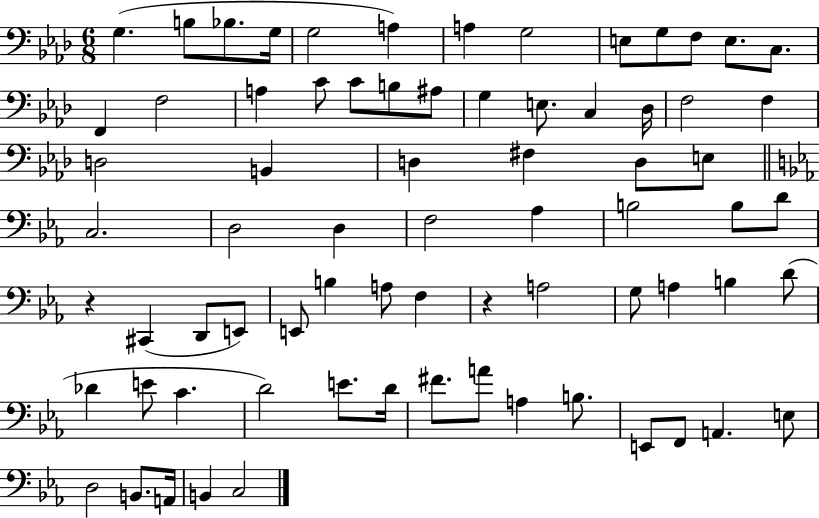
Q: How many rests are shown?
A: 2